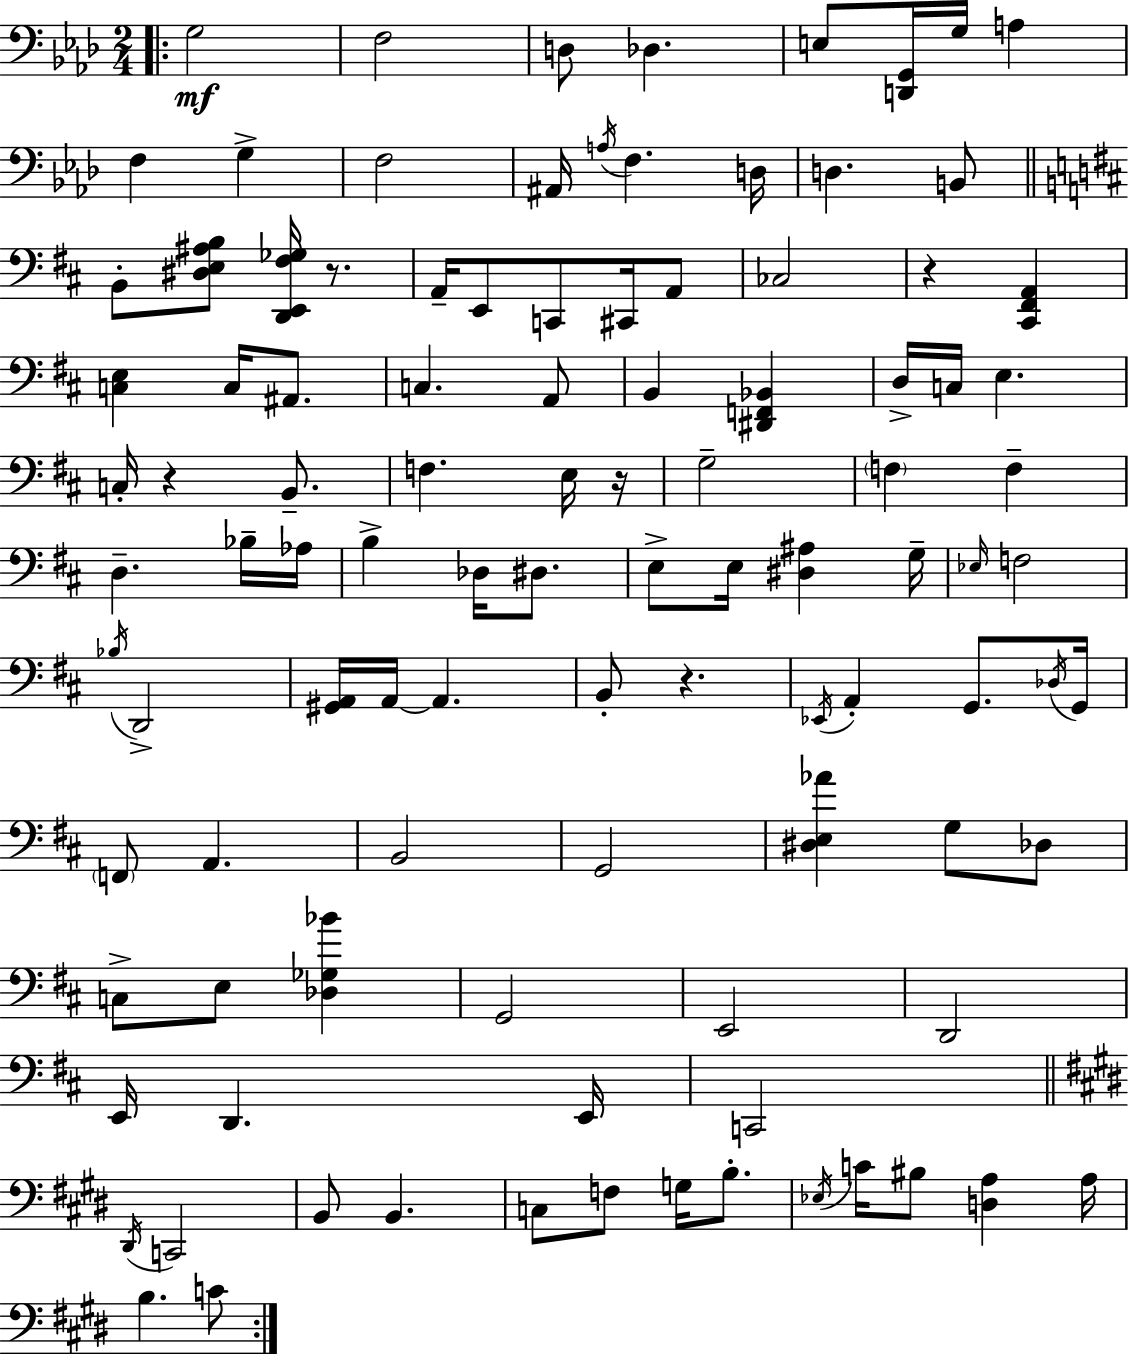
X:1
T:
M:2/4
L:1/8
K:Fm clef=bass
|: !mf!G,4 | F,4 | =D, _D,3 | =E, [=D,,G,,]/2 G,/2 =A,2 |
F,2 !accent!G,2 | F,4 | ^A,,/2 {/=A,/2} F,3 =D,/2 | =D,3 =B,, ||
K:D clef=bass
.B,, [^D,E,^A,B,] [=D,,E,,F,_G,]/2 z3/2 | !tenuto!A,,/2 E,, =C,, ^C,,/2 A,, | _C,4 | z2 [C,,F,,A,,]2 |
[=C,E,]2 =C,/2 ^A,,3/2 | =C,3 A,, | B,,2 [^D,,=F,,_B,,]2 | !accent!D,/2 =C,/2 E,3 |
.=C,/2 z2 !tenuto!B,,3/2 | =F,3 E,/2 z/2 | !tenuto!G,4 | =F,2 !tenuto!=F,2 |
!tenuto!D,3 !tenuto!_B,/2 _A,/2 | !accent!B,2 _D,/2 ^D,3/2 | !accent!E, E,/2 [^D,^A,]2 !tenuto!G,/2 | {_E,/2} =F,4 |
{/_B,/2} !accent!D,,4 | [^G,,A,,]/2 A,,/2- A,,3 | .B,, z3 | {/_E,,/2} .A,,2 G,,3/2 {/_D,/2} G,,/2 |
=F,, A,,3 | B,,4 | G,,4 | [^D,E,_A]2 G, _D, |
!accent!=C, E, [_D,_G,_B]2 | G,,4 | E,,4 | D,,4 |
E,,/2 D,,3 E,,/2 | =C,,4 ||
K:E clef=bass
{/D,,/2} =C,,4 | B,, B,,3 | =C, =F, =G,/2 .B,3/2 | {/_E,/2} =C/2 ^B, [=D,A,]2 A,/2 |
B,3 =C :|